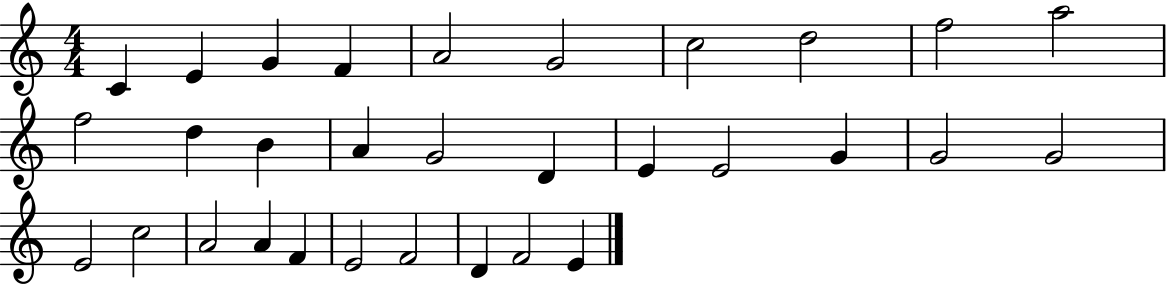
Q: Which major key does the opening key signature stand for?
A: C major